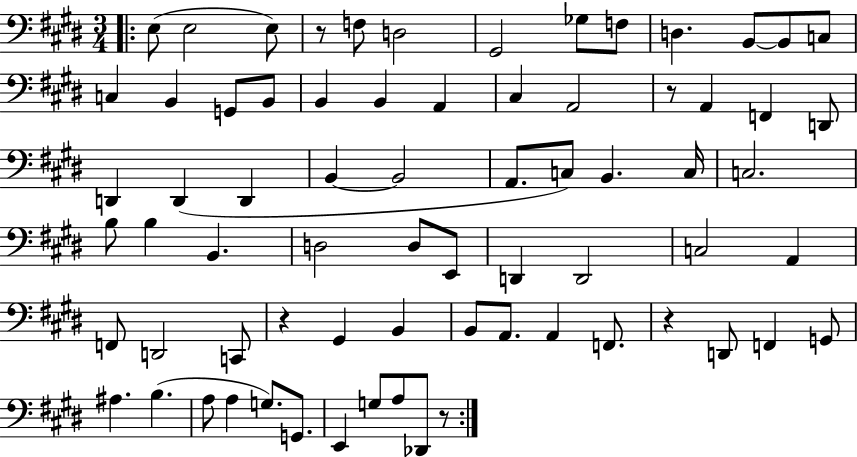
X:1
T:
M:3/4
L:1/8
K:E clef=bass
|: (E, E,4 E,) | z =F, =D,4 | G,,4 _G, =F, | =D,3 B,,- B,, =C, |
=C,2 B,,2 =G,, B,, | B,,2 B,,2 A,,2 | C,2 A,,4 | z A,,2 =F,,2 =D,, |
=D,,2 (=D,,2 =D,,2 | B,,2- B,,4 | A,,3/2 =C,) B,,3 =C,/2 | =C,6 |
B, B,2 B,,3 | =D,4 =D, E,, | =D,,2 =D,,4 | =C,4 A,,2 |
=F,, =D,,4 =C,, | z2 G,,2 B,,2 | B,, A,,3/2 A,,2 =F,,3/2 | z2 =D,, =F,,2 =G,, |
^A,3 (B,3 | A, A,2 =G,3/2) =G,,3/2 | E,,2 =G, A, _D,, z :|